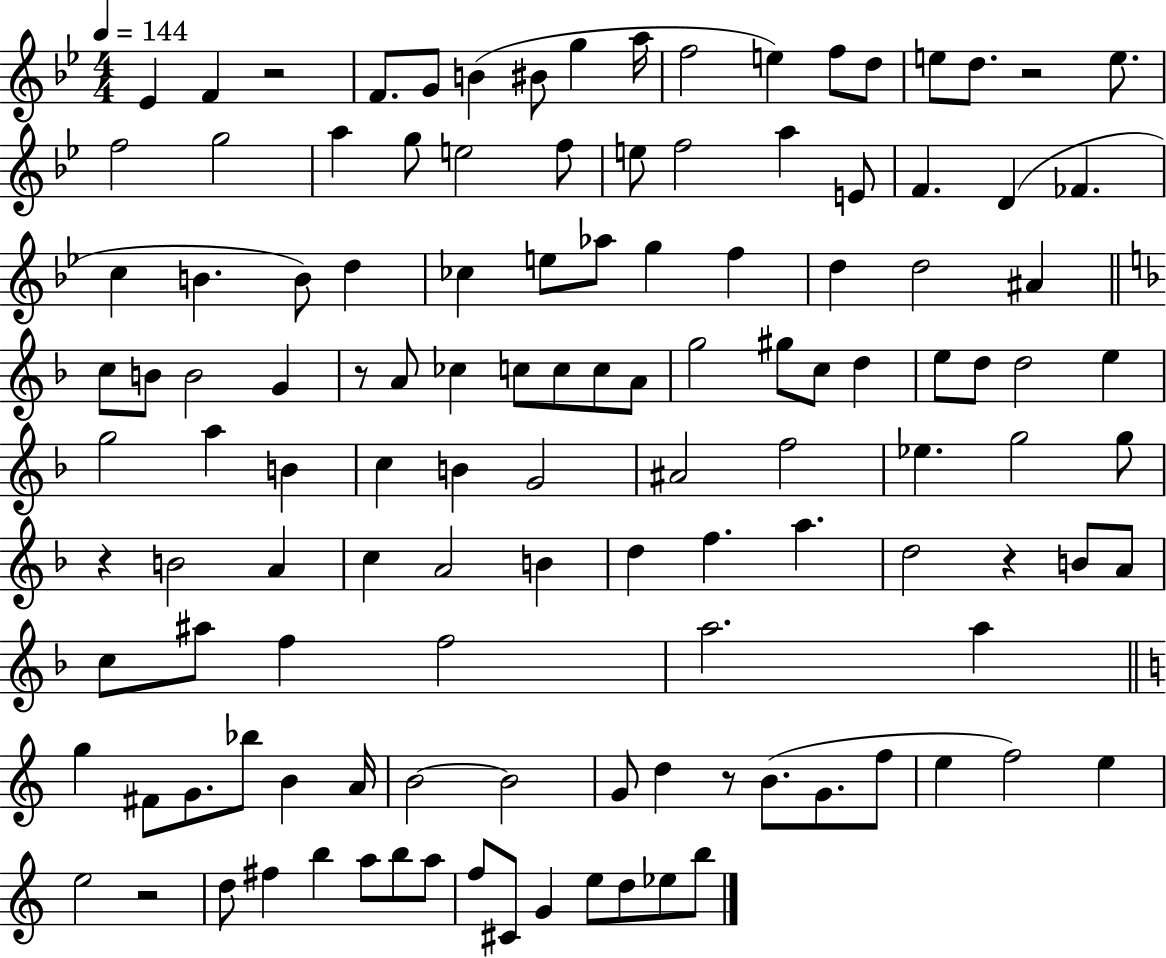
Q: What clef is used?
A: treble